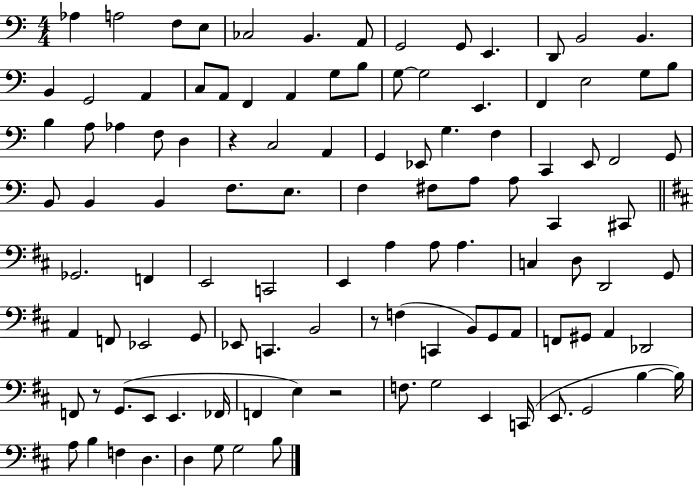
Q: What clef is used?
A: bass